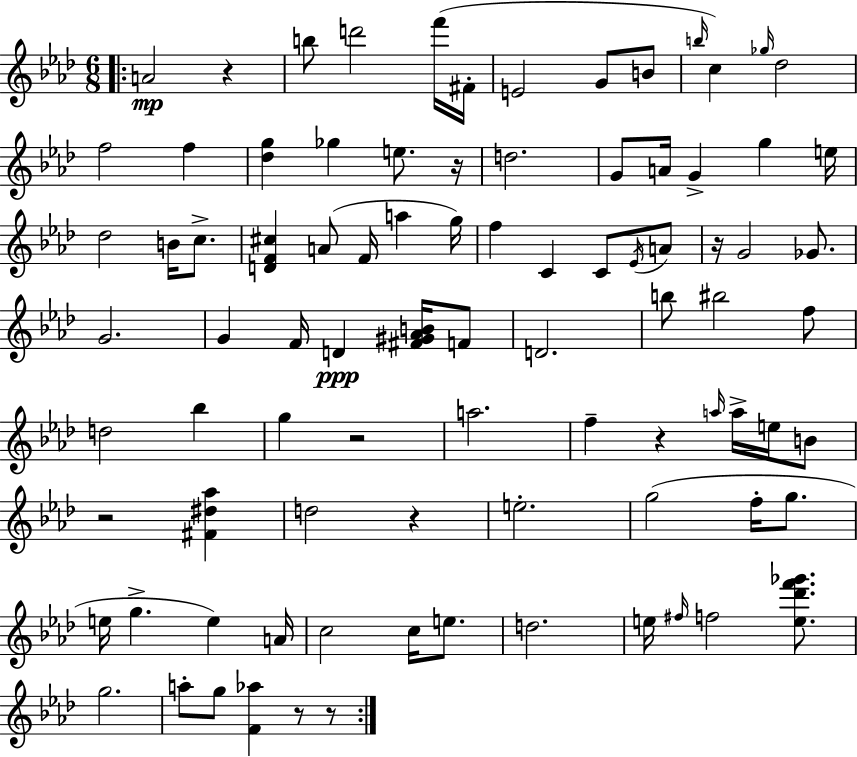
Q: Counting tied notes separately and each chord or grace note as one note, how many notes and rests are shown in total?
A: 88